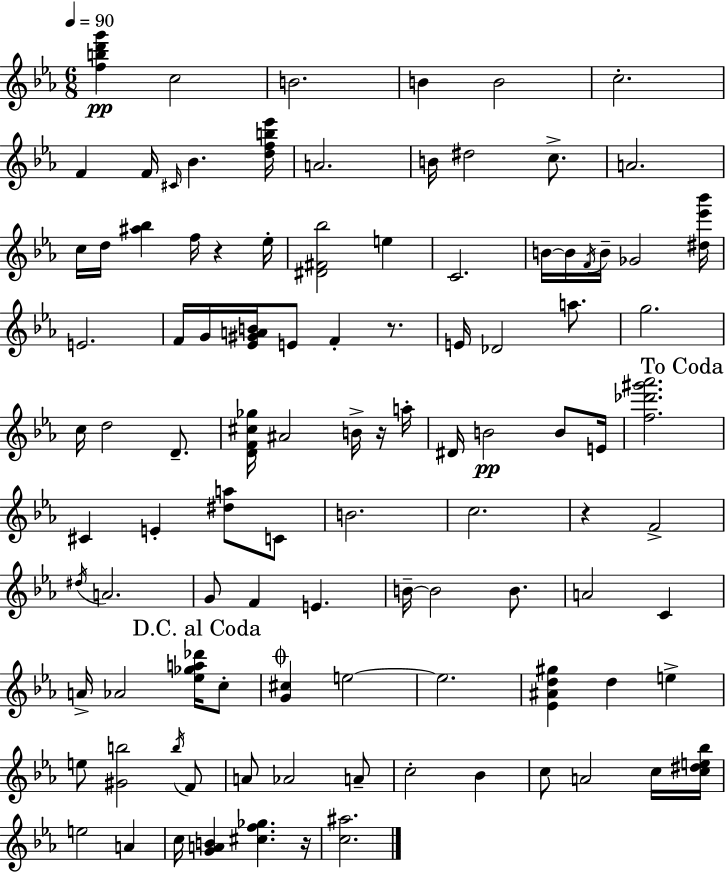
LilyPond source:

{
  \clef treble
  \numericTimeSignature
  \time 6/8
  \key ees \major
  \tempo 4 = 90
  <f'' b'' d''' g'''>4\pp c''2 | b'2. | b'4 b'2 | c''2.-. | \break f'4 f'16 \grace { cis'16 } bes'4. <d'' f'' b'' ees'''>16 | a'2. | b'16 dis''2 c''8.-> | a'2. | \break c''16 d''16 <ais'' bes''>4 f''16 r4 ees''16-. | <dis' fis' bes''>2 e''4 | c'2. | b'16~ b'16 \acciaccatura { f'16 } b'16-- ges'2 <dis'' ees''' bes'''>16 | \break e'2. | f'16 g'16 <ees' gis' a' b'>16 e'8 f'4-. r8. | e'16 des'2 a''8. | g''2. | \break c''16 d''2 d'8.-- | <d' f' cis'' ges''>16 ais'2 b'16-> r16 a''16-. | dis'16 b'2\pp b'8 e'16 | <f'' des''' gis''' aes'''>2. | \break \once \override Score.RehearsalMark.break-visibility = #begin-of-line-invisible \once \override Score.RehearsalMark.self-alignment-X = #RIGHT \mark "To Coda" cis'4 e'4-. <dis'' a''>8 c'8 | b'2. | c''2. | r4 f'2-> | \break \acciaccatura { dis''16 } a'2. | g'8 f'4 e'4. | b'16--~ b'2 b'8. | a'2 c'4 | \break a'16-> aes'2 <ees'' ges'' a'' des'''>16 c''8-. | \once \override Score.RehearsalMark.break-visibility = #begin-of-line-invisible \once \override Score.RehearsalMark.self-alignment-X = #RIGHT \mark "D.C. al Coda" <>^\markup { \musicglyph "scripts.coda" } <g' cis''>4 e''2~ | e''2. | <ees' ais' d'' gis''>4 d''4 e''4-> | \break e''8 <gis' b''>2 \acciaccatura { b''16 } f'8 | a'8 aes'2 a'8-- | c''2-. bes'4 | c''8 a'2 c''16 <c'' dis'' e'' bes''>16 | \break e''2 a'4 | c''16 <g' a' b'>4 <cis'' f'' ges''>4. r16 | <c'' ais''>2. | \bar "|."
}